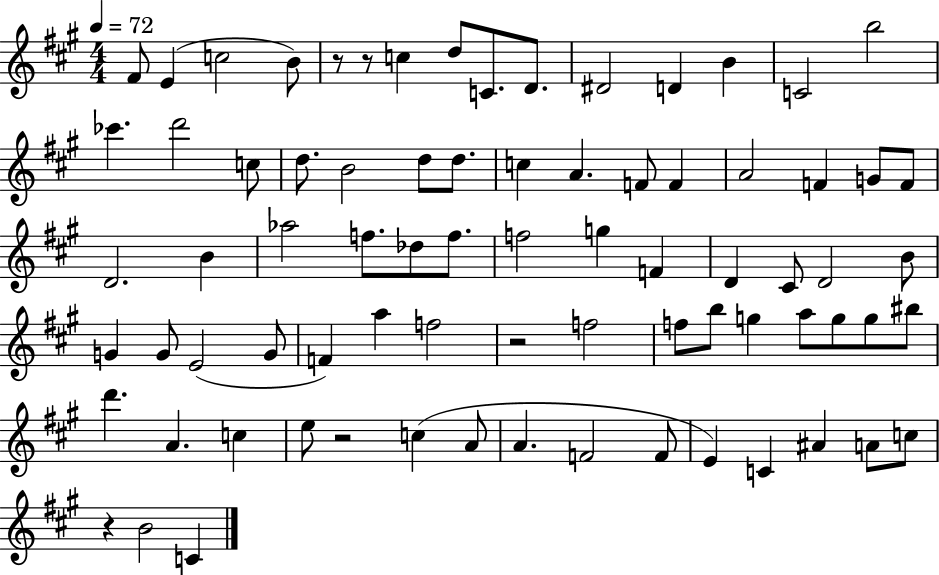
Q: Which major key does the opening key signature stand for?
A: A major